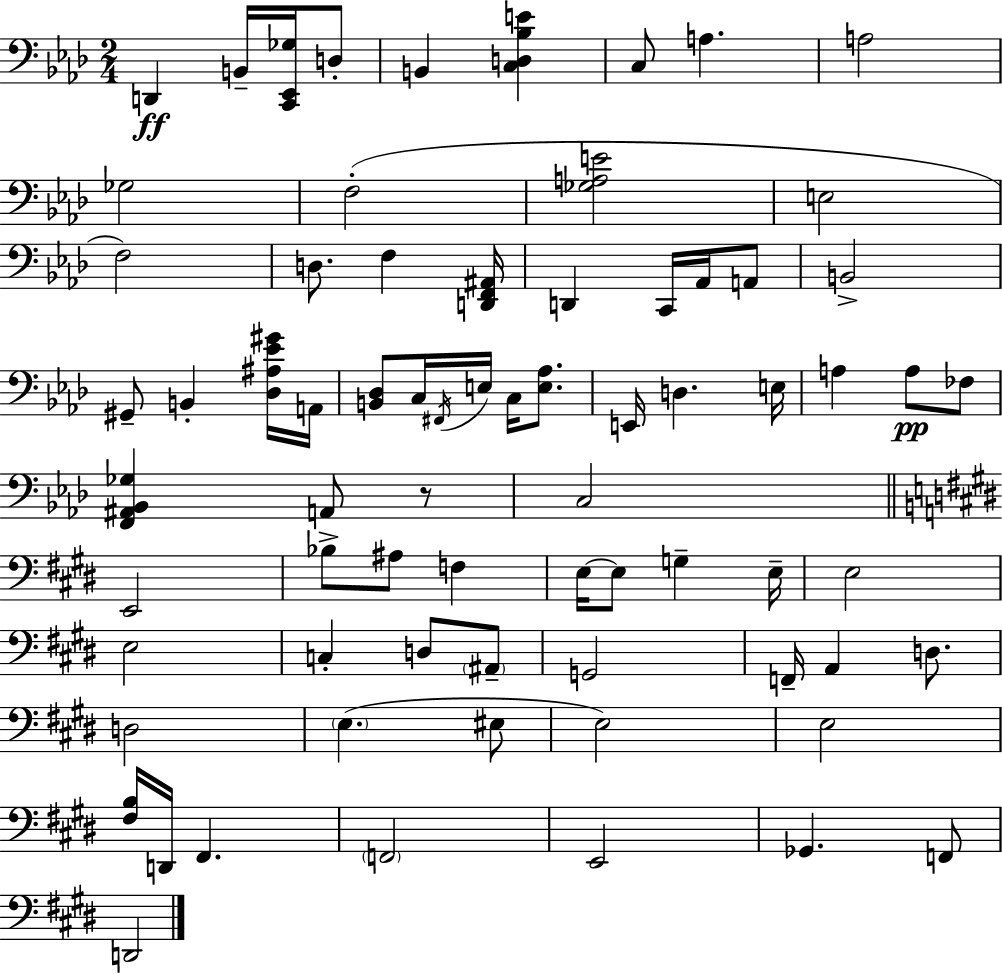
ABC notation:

X:1
T:
M:2/4
L:1/8
K:Fm clef=bass
!ff!=D,,2 !tenuto!=B,,/2 [C,,E,,_G,]/2 .=D, | =B,,2 [C,=D,_B,=E]2 | C, =A,3 | =A,4 |
_G,4 | (.F,4 | [_G,=A,=E]4 | =E,4 |
F,4) | =D,3/2 F,2 [=D,,F,,^A,,]/2 | =D,,2 C,,/2 A,,/2 =A,, | !accent!=B,,4 |
!tenuto!^G,, .=B,,2 [D,^A,E^G]/2 =A,,/2 | [=B,,D,] C,/2 {/^F,,/2} =E,/2 C,/2 [=E,A,]3/2 | =E,,/2 =D,3 =E,/2 | =A,2 !pp!=A, _F, |
[F,,^A,,B,,_G,]2 =A,, z | C,4 ||
K:E clef=bass
E,,4 | !accent!_B, ^A, =F,2 | E,/2- E, !tenuto!=G,2 !tenuto!E,/2 | E,4 |
E,4 | .=C,2 =D, !tenuto!^A,, | =G,,4 | !tenuto!=F,,/2 A,,2 =D,3/2 |
=D,4 | (E,3 ^E, | E,4) | E,4 |
[F,B,]/2 =D,,/2 F,,3 | =F,,4 | E,,4 | _G,,3 =F,, |
=D,,4 |]